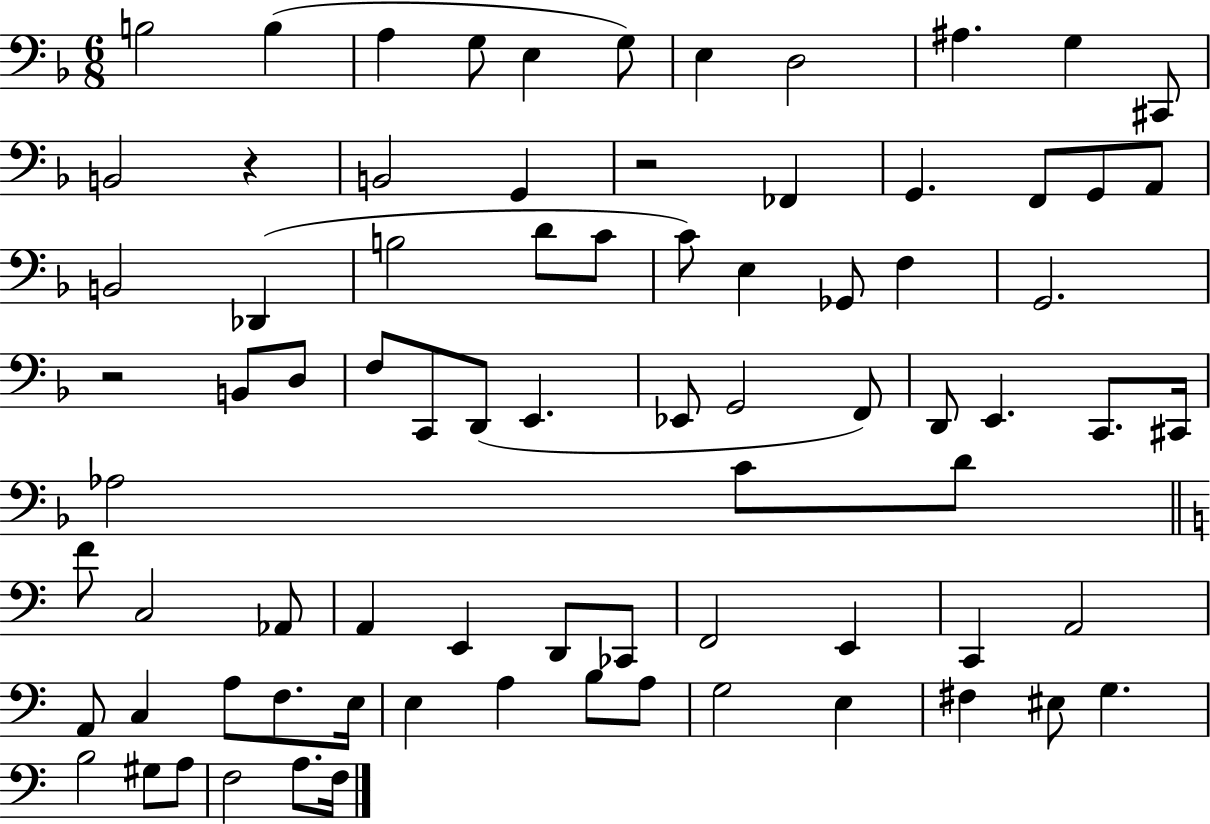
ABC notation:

X:1
T:
M:6/8
L:1/8
K:F clef=bass
=B,4 (=B,2 | A,2 G, E,2 G,) | E,2 D,4 | ^A,3 G,2 ^C,, |
=B,,4 z2 | =B,,4 G,,2 | z4 _F,,2 | G,,3 F,, G,, A,, |
=B,,4 (_D,,2 | =B,4 D C | C) E,2 _G,, F,2 | G,,6 |
z4 =B,, D, | F, C,, (D,, E,,3 | _E,, G,,4 F,,) | D,, E,,3 C,,3/2 ^C,,/2 |
_A,4 C D ||
K:Am clef=bass
F C,4 _A,, | A,,2 E,,2 D,, _C,, | F,,4 E,,2 | C,,2 A,,4 |
A,, C,2 A, F,3/2 E,/2 | E,2 A,2 B, A, | G,4 E,2 | ^F,2 ^E, G,3 |
B,4 ^G, A, | F,4 A,3/2 F,/2 |]